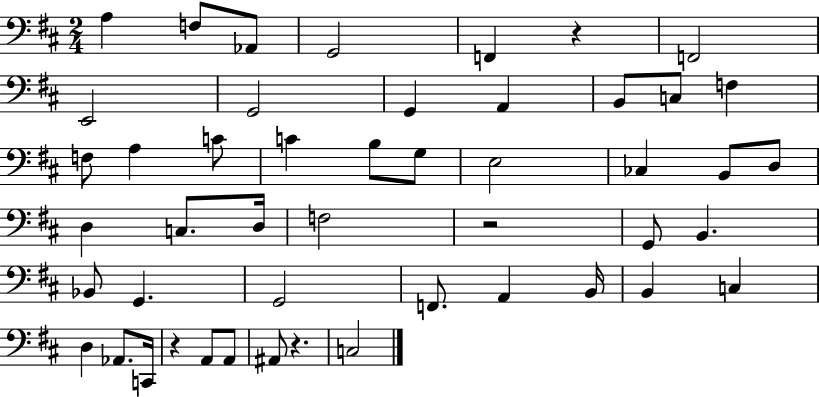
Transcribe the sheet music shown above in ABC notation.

X:1
T:
M:2/4
L:1/8
K:D clef=bass
A,2 =F, _A,, | G,,4 | =F,,2 z2 | =F,,4 |
E,,4 | G,,4 | G,,2 A,,2 | B,, =C, =F,2 |
=F, A,2 =C | =C2 B, G, | E,4 | _C,2 B,, D, |
D,2 =C,3/2 D,/2 | =F,4 | z4 | G,, B,,3 |
_B,, G,,3 | G,,4 | =F,,3/2 A,,2 B,,/2 | B,,2 =C,2 |
D,2 _A,,3/2 =C,,/2 | z2 A,, A,, | ^A,, z3 | =C,4 |]